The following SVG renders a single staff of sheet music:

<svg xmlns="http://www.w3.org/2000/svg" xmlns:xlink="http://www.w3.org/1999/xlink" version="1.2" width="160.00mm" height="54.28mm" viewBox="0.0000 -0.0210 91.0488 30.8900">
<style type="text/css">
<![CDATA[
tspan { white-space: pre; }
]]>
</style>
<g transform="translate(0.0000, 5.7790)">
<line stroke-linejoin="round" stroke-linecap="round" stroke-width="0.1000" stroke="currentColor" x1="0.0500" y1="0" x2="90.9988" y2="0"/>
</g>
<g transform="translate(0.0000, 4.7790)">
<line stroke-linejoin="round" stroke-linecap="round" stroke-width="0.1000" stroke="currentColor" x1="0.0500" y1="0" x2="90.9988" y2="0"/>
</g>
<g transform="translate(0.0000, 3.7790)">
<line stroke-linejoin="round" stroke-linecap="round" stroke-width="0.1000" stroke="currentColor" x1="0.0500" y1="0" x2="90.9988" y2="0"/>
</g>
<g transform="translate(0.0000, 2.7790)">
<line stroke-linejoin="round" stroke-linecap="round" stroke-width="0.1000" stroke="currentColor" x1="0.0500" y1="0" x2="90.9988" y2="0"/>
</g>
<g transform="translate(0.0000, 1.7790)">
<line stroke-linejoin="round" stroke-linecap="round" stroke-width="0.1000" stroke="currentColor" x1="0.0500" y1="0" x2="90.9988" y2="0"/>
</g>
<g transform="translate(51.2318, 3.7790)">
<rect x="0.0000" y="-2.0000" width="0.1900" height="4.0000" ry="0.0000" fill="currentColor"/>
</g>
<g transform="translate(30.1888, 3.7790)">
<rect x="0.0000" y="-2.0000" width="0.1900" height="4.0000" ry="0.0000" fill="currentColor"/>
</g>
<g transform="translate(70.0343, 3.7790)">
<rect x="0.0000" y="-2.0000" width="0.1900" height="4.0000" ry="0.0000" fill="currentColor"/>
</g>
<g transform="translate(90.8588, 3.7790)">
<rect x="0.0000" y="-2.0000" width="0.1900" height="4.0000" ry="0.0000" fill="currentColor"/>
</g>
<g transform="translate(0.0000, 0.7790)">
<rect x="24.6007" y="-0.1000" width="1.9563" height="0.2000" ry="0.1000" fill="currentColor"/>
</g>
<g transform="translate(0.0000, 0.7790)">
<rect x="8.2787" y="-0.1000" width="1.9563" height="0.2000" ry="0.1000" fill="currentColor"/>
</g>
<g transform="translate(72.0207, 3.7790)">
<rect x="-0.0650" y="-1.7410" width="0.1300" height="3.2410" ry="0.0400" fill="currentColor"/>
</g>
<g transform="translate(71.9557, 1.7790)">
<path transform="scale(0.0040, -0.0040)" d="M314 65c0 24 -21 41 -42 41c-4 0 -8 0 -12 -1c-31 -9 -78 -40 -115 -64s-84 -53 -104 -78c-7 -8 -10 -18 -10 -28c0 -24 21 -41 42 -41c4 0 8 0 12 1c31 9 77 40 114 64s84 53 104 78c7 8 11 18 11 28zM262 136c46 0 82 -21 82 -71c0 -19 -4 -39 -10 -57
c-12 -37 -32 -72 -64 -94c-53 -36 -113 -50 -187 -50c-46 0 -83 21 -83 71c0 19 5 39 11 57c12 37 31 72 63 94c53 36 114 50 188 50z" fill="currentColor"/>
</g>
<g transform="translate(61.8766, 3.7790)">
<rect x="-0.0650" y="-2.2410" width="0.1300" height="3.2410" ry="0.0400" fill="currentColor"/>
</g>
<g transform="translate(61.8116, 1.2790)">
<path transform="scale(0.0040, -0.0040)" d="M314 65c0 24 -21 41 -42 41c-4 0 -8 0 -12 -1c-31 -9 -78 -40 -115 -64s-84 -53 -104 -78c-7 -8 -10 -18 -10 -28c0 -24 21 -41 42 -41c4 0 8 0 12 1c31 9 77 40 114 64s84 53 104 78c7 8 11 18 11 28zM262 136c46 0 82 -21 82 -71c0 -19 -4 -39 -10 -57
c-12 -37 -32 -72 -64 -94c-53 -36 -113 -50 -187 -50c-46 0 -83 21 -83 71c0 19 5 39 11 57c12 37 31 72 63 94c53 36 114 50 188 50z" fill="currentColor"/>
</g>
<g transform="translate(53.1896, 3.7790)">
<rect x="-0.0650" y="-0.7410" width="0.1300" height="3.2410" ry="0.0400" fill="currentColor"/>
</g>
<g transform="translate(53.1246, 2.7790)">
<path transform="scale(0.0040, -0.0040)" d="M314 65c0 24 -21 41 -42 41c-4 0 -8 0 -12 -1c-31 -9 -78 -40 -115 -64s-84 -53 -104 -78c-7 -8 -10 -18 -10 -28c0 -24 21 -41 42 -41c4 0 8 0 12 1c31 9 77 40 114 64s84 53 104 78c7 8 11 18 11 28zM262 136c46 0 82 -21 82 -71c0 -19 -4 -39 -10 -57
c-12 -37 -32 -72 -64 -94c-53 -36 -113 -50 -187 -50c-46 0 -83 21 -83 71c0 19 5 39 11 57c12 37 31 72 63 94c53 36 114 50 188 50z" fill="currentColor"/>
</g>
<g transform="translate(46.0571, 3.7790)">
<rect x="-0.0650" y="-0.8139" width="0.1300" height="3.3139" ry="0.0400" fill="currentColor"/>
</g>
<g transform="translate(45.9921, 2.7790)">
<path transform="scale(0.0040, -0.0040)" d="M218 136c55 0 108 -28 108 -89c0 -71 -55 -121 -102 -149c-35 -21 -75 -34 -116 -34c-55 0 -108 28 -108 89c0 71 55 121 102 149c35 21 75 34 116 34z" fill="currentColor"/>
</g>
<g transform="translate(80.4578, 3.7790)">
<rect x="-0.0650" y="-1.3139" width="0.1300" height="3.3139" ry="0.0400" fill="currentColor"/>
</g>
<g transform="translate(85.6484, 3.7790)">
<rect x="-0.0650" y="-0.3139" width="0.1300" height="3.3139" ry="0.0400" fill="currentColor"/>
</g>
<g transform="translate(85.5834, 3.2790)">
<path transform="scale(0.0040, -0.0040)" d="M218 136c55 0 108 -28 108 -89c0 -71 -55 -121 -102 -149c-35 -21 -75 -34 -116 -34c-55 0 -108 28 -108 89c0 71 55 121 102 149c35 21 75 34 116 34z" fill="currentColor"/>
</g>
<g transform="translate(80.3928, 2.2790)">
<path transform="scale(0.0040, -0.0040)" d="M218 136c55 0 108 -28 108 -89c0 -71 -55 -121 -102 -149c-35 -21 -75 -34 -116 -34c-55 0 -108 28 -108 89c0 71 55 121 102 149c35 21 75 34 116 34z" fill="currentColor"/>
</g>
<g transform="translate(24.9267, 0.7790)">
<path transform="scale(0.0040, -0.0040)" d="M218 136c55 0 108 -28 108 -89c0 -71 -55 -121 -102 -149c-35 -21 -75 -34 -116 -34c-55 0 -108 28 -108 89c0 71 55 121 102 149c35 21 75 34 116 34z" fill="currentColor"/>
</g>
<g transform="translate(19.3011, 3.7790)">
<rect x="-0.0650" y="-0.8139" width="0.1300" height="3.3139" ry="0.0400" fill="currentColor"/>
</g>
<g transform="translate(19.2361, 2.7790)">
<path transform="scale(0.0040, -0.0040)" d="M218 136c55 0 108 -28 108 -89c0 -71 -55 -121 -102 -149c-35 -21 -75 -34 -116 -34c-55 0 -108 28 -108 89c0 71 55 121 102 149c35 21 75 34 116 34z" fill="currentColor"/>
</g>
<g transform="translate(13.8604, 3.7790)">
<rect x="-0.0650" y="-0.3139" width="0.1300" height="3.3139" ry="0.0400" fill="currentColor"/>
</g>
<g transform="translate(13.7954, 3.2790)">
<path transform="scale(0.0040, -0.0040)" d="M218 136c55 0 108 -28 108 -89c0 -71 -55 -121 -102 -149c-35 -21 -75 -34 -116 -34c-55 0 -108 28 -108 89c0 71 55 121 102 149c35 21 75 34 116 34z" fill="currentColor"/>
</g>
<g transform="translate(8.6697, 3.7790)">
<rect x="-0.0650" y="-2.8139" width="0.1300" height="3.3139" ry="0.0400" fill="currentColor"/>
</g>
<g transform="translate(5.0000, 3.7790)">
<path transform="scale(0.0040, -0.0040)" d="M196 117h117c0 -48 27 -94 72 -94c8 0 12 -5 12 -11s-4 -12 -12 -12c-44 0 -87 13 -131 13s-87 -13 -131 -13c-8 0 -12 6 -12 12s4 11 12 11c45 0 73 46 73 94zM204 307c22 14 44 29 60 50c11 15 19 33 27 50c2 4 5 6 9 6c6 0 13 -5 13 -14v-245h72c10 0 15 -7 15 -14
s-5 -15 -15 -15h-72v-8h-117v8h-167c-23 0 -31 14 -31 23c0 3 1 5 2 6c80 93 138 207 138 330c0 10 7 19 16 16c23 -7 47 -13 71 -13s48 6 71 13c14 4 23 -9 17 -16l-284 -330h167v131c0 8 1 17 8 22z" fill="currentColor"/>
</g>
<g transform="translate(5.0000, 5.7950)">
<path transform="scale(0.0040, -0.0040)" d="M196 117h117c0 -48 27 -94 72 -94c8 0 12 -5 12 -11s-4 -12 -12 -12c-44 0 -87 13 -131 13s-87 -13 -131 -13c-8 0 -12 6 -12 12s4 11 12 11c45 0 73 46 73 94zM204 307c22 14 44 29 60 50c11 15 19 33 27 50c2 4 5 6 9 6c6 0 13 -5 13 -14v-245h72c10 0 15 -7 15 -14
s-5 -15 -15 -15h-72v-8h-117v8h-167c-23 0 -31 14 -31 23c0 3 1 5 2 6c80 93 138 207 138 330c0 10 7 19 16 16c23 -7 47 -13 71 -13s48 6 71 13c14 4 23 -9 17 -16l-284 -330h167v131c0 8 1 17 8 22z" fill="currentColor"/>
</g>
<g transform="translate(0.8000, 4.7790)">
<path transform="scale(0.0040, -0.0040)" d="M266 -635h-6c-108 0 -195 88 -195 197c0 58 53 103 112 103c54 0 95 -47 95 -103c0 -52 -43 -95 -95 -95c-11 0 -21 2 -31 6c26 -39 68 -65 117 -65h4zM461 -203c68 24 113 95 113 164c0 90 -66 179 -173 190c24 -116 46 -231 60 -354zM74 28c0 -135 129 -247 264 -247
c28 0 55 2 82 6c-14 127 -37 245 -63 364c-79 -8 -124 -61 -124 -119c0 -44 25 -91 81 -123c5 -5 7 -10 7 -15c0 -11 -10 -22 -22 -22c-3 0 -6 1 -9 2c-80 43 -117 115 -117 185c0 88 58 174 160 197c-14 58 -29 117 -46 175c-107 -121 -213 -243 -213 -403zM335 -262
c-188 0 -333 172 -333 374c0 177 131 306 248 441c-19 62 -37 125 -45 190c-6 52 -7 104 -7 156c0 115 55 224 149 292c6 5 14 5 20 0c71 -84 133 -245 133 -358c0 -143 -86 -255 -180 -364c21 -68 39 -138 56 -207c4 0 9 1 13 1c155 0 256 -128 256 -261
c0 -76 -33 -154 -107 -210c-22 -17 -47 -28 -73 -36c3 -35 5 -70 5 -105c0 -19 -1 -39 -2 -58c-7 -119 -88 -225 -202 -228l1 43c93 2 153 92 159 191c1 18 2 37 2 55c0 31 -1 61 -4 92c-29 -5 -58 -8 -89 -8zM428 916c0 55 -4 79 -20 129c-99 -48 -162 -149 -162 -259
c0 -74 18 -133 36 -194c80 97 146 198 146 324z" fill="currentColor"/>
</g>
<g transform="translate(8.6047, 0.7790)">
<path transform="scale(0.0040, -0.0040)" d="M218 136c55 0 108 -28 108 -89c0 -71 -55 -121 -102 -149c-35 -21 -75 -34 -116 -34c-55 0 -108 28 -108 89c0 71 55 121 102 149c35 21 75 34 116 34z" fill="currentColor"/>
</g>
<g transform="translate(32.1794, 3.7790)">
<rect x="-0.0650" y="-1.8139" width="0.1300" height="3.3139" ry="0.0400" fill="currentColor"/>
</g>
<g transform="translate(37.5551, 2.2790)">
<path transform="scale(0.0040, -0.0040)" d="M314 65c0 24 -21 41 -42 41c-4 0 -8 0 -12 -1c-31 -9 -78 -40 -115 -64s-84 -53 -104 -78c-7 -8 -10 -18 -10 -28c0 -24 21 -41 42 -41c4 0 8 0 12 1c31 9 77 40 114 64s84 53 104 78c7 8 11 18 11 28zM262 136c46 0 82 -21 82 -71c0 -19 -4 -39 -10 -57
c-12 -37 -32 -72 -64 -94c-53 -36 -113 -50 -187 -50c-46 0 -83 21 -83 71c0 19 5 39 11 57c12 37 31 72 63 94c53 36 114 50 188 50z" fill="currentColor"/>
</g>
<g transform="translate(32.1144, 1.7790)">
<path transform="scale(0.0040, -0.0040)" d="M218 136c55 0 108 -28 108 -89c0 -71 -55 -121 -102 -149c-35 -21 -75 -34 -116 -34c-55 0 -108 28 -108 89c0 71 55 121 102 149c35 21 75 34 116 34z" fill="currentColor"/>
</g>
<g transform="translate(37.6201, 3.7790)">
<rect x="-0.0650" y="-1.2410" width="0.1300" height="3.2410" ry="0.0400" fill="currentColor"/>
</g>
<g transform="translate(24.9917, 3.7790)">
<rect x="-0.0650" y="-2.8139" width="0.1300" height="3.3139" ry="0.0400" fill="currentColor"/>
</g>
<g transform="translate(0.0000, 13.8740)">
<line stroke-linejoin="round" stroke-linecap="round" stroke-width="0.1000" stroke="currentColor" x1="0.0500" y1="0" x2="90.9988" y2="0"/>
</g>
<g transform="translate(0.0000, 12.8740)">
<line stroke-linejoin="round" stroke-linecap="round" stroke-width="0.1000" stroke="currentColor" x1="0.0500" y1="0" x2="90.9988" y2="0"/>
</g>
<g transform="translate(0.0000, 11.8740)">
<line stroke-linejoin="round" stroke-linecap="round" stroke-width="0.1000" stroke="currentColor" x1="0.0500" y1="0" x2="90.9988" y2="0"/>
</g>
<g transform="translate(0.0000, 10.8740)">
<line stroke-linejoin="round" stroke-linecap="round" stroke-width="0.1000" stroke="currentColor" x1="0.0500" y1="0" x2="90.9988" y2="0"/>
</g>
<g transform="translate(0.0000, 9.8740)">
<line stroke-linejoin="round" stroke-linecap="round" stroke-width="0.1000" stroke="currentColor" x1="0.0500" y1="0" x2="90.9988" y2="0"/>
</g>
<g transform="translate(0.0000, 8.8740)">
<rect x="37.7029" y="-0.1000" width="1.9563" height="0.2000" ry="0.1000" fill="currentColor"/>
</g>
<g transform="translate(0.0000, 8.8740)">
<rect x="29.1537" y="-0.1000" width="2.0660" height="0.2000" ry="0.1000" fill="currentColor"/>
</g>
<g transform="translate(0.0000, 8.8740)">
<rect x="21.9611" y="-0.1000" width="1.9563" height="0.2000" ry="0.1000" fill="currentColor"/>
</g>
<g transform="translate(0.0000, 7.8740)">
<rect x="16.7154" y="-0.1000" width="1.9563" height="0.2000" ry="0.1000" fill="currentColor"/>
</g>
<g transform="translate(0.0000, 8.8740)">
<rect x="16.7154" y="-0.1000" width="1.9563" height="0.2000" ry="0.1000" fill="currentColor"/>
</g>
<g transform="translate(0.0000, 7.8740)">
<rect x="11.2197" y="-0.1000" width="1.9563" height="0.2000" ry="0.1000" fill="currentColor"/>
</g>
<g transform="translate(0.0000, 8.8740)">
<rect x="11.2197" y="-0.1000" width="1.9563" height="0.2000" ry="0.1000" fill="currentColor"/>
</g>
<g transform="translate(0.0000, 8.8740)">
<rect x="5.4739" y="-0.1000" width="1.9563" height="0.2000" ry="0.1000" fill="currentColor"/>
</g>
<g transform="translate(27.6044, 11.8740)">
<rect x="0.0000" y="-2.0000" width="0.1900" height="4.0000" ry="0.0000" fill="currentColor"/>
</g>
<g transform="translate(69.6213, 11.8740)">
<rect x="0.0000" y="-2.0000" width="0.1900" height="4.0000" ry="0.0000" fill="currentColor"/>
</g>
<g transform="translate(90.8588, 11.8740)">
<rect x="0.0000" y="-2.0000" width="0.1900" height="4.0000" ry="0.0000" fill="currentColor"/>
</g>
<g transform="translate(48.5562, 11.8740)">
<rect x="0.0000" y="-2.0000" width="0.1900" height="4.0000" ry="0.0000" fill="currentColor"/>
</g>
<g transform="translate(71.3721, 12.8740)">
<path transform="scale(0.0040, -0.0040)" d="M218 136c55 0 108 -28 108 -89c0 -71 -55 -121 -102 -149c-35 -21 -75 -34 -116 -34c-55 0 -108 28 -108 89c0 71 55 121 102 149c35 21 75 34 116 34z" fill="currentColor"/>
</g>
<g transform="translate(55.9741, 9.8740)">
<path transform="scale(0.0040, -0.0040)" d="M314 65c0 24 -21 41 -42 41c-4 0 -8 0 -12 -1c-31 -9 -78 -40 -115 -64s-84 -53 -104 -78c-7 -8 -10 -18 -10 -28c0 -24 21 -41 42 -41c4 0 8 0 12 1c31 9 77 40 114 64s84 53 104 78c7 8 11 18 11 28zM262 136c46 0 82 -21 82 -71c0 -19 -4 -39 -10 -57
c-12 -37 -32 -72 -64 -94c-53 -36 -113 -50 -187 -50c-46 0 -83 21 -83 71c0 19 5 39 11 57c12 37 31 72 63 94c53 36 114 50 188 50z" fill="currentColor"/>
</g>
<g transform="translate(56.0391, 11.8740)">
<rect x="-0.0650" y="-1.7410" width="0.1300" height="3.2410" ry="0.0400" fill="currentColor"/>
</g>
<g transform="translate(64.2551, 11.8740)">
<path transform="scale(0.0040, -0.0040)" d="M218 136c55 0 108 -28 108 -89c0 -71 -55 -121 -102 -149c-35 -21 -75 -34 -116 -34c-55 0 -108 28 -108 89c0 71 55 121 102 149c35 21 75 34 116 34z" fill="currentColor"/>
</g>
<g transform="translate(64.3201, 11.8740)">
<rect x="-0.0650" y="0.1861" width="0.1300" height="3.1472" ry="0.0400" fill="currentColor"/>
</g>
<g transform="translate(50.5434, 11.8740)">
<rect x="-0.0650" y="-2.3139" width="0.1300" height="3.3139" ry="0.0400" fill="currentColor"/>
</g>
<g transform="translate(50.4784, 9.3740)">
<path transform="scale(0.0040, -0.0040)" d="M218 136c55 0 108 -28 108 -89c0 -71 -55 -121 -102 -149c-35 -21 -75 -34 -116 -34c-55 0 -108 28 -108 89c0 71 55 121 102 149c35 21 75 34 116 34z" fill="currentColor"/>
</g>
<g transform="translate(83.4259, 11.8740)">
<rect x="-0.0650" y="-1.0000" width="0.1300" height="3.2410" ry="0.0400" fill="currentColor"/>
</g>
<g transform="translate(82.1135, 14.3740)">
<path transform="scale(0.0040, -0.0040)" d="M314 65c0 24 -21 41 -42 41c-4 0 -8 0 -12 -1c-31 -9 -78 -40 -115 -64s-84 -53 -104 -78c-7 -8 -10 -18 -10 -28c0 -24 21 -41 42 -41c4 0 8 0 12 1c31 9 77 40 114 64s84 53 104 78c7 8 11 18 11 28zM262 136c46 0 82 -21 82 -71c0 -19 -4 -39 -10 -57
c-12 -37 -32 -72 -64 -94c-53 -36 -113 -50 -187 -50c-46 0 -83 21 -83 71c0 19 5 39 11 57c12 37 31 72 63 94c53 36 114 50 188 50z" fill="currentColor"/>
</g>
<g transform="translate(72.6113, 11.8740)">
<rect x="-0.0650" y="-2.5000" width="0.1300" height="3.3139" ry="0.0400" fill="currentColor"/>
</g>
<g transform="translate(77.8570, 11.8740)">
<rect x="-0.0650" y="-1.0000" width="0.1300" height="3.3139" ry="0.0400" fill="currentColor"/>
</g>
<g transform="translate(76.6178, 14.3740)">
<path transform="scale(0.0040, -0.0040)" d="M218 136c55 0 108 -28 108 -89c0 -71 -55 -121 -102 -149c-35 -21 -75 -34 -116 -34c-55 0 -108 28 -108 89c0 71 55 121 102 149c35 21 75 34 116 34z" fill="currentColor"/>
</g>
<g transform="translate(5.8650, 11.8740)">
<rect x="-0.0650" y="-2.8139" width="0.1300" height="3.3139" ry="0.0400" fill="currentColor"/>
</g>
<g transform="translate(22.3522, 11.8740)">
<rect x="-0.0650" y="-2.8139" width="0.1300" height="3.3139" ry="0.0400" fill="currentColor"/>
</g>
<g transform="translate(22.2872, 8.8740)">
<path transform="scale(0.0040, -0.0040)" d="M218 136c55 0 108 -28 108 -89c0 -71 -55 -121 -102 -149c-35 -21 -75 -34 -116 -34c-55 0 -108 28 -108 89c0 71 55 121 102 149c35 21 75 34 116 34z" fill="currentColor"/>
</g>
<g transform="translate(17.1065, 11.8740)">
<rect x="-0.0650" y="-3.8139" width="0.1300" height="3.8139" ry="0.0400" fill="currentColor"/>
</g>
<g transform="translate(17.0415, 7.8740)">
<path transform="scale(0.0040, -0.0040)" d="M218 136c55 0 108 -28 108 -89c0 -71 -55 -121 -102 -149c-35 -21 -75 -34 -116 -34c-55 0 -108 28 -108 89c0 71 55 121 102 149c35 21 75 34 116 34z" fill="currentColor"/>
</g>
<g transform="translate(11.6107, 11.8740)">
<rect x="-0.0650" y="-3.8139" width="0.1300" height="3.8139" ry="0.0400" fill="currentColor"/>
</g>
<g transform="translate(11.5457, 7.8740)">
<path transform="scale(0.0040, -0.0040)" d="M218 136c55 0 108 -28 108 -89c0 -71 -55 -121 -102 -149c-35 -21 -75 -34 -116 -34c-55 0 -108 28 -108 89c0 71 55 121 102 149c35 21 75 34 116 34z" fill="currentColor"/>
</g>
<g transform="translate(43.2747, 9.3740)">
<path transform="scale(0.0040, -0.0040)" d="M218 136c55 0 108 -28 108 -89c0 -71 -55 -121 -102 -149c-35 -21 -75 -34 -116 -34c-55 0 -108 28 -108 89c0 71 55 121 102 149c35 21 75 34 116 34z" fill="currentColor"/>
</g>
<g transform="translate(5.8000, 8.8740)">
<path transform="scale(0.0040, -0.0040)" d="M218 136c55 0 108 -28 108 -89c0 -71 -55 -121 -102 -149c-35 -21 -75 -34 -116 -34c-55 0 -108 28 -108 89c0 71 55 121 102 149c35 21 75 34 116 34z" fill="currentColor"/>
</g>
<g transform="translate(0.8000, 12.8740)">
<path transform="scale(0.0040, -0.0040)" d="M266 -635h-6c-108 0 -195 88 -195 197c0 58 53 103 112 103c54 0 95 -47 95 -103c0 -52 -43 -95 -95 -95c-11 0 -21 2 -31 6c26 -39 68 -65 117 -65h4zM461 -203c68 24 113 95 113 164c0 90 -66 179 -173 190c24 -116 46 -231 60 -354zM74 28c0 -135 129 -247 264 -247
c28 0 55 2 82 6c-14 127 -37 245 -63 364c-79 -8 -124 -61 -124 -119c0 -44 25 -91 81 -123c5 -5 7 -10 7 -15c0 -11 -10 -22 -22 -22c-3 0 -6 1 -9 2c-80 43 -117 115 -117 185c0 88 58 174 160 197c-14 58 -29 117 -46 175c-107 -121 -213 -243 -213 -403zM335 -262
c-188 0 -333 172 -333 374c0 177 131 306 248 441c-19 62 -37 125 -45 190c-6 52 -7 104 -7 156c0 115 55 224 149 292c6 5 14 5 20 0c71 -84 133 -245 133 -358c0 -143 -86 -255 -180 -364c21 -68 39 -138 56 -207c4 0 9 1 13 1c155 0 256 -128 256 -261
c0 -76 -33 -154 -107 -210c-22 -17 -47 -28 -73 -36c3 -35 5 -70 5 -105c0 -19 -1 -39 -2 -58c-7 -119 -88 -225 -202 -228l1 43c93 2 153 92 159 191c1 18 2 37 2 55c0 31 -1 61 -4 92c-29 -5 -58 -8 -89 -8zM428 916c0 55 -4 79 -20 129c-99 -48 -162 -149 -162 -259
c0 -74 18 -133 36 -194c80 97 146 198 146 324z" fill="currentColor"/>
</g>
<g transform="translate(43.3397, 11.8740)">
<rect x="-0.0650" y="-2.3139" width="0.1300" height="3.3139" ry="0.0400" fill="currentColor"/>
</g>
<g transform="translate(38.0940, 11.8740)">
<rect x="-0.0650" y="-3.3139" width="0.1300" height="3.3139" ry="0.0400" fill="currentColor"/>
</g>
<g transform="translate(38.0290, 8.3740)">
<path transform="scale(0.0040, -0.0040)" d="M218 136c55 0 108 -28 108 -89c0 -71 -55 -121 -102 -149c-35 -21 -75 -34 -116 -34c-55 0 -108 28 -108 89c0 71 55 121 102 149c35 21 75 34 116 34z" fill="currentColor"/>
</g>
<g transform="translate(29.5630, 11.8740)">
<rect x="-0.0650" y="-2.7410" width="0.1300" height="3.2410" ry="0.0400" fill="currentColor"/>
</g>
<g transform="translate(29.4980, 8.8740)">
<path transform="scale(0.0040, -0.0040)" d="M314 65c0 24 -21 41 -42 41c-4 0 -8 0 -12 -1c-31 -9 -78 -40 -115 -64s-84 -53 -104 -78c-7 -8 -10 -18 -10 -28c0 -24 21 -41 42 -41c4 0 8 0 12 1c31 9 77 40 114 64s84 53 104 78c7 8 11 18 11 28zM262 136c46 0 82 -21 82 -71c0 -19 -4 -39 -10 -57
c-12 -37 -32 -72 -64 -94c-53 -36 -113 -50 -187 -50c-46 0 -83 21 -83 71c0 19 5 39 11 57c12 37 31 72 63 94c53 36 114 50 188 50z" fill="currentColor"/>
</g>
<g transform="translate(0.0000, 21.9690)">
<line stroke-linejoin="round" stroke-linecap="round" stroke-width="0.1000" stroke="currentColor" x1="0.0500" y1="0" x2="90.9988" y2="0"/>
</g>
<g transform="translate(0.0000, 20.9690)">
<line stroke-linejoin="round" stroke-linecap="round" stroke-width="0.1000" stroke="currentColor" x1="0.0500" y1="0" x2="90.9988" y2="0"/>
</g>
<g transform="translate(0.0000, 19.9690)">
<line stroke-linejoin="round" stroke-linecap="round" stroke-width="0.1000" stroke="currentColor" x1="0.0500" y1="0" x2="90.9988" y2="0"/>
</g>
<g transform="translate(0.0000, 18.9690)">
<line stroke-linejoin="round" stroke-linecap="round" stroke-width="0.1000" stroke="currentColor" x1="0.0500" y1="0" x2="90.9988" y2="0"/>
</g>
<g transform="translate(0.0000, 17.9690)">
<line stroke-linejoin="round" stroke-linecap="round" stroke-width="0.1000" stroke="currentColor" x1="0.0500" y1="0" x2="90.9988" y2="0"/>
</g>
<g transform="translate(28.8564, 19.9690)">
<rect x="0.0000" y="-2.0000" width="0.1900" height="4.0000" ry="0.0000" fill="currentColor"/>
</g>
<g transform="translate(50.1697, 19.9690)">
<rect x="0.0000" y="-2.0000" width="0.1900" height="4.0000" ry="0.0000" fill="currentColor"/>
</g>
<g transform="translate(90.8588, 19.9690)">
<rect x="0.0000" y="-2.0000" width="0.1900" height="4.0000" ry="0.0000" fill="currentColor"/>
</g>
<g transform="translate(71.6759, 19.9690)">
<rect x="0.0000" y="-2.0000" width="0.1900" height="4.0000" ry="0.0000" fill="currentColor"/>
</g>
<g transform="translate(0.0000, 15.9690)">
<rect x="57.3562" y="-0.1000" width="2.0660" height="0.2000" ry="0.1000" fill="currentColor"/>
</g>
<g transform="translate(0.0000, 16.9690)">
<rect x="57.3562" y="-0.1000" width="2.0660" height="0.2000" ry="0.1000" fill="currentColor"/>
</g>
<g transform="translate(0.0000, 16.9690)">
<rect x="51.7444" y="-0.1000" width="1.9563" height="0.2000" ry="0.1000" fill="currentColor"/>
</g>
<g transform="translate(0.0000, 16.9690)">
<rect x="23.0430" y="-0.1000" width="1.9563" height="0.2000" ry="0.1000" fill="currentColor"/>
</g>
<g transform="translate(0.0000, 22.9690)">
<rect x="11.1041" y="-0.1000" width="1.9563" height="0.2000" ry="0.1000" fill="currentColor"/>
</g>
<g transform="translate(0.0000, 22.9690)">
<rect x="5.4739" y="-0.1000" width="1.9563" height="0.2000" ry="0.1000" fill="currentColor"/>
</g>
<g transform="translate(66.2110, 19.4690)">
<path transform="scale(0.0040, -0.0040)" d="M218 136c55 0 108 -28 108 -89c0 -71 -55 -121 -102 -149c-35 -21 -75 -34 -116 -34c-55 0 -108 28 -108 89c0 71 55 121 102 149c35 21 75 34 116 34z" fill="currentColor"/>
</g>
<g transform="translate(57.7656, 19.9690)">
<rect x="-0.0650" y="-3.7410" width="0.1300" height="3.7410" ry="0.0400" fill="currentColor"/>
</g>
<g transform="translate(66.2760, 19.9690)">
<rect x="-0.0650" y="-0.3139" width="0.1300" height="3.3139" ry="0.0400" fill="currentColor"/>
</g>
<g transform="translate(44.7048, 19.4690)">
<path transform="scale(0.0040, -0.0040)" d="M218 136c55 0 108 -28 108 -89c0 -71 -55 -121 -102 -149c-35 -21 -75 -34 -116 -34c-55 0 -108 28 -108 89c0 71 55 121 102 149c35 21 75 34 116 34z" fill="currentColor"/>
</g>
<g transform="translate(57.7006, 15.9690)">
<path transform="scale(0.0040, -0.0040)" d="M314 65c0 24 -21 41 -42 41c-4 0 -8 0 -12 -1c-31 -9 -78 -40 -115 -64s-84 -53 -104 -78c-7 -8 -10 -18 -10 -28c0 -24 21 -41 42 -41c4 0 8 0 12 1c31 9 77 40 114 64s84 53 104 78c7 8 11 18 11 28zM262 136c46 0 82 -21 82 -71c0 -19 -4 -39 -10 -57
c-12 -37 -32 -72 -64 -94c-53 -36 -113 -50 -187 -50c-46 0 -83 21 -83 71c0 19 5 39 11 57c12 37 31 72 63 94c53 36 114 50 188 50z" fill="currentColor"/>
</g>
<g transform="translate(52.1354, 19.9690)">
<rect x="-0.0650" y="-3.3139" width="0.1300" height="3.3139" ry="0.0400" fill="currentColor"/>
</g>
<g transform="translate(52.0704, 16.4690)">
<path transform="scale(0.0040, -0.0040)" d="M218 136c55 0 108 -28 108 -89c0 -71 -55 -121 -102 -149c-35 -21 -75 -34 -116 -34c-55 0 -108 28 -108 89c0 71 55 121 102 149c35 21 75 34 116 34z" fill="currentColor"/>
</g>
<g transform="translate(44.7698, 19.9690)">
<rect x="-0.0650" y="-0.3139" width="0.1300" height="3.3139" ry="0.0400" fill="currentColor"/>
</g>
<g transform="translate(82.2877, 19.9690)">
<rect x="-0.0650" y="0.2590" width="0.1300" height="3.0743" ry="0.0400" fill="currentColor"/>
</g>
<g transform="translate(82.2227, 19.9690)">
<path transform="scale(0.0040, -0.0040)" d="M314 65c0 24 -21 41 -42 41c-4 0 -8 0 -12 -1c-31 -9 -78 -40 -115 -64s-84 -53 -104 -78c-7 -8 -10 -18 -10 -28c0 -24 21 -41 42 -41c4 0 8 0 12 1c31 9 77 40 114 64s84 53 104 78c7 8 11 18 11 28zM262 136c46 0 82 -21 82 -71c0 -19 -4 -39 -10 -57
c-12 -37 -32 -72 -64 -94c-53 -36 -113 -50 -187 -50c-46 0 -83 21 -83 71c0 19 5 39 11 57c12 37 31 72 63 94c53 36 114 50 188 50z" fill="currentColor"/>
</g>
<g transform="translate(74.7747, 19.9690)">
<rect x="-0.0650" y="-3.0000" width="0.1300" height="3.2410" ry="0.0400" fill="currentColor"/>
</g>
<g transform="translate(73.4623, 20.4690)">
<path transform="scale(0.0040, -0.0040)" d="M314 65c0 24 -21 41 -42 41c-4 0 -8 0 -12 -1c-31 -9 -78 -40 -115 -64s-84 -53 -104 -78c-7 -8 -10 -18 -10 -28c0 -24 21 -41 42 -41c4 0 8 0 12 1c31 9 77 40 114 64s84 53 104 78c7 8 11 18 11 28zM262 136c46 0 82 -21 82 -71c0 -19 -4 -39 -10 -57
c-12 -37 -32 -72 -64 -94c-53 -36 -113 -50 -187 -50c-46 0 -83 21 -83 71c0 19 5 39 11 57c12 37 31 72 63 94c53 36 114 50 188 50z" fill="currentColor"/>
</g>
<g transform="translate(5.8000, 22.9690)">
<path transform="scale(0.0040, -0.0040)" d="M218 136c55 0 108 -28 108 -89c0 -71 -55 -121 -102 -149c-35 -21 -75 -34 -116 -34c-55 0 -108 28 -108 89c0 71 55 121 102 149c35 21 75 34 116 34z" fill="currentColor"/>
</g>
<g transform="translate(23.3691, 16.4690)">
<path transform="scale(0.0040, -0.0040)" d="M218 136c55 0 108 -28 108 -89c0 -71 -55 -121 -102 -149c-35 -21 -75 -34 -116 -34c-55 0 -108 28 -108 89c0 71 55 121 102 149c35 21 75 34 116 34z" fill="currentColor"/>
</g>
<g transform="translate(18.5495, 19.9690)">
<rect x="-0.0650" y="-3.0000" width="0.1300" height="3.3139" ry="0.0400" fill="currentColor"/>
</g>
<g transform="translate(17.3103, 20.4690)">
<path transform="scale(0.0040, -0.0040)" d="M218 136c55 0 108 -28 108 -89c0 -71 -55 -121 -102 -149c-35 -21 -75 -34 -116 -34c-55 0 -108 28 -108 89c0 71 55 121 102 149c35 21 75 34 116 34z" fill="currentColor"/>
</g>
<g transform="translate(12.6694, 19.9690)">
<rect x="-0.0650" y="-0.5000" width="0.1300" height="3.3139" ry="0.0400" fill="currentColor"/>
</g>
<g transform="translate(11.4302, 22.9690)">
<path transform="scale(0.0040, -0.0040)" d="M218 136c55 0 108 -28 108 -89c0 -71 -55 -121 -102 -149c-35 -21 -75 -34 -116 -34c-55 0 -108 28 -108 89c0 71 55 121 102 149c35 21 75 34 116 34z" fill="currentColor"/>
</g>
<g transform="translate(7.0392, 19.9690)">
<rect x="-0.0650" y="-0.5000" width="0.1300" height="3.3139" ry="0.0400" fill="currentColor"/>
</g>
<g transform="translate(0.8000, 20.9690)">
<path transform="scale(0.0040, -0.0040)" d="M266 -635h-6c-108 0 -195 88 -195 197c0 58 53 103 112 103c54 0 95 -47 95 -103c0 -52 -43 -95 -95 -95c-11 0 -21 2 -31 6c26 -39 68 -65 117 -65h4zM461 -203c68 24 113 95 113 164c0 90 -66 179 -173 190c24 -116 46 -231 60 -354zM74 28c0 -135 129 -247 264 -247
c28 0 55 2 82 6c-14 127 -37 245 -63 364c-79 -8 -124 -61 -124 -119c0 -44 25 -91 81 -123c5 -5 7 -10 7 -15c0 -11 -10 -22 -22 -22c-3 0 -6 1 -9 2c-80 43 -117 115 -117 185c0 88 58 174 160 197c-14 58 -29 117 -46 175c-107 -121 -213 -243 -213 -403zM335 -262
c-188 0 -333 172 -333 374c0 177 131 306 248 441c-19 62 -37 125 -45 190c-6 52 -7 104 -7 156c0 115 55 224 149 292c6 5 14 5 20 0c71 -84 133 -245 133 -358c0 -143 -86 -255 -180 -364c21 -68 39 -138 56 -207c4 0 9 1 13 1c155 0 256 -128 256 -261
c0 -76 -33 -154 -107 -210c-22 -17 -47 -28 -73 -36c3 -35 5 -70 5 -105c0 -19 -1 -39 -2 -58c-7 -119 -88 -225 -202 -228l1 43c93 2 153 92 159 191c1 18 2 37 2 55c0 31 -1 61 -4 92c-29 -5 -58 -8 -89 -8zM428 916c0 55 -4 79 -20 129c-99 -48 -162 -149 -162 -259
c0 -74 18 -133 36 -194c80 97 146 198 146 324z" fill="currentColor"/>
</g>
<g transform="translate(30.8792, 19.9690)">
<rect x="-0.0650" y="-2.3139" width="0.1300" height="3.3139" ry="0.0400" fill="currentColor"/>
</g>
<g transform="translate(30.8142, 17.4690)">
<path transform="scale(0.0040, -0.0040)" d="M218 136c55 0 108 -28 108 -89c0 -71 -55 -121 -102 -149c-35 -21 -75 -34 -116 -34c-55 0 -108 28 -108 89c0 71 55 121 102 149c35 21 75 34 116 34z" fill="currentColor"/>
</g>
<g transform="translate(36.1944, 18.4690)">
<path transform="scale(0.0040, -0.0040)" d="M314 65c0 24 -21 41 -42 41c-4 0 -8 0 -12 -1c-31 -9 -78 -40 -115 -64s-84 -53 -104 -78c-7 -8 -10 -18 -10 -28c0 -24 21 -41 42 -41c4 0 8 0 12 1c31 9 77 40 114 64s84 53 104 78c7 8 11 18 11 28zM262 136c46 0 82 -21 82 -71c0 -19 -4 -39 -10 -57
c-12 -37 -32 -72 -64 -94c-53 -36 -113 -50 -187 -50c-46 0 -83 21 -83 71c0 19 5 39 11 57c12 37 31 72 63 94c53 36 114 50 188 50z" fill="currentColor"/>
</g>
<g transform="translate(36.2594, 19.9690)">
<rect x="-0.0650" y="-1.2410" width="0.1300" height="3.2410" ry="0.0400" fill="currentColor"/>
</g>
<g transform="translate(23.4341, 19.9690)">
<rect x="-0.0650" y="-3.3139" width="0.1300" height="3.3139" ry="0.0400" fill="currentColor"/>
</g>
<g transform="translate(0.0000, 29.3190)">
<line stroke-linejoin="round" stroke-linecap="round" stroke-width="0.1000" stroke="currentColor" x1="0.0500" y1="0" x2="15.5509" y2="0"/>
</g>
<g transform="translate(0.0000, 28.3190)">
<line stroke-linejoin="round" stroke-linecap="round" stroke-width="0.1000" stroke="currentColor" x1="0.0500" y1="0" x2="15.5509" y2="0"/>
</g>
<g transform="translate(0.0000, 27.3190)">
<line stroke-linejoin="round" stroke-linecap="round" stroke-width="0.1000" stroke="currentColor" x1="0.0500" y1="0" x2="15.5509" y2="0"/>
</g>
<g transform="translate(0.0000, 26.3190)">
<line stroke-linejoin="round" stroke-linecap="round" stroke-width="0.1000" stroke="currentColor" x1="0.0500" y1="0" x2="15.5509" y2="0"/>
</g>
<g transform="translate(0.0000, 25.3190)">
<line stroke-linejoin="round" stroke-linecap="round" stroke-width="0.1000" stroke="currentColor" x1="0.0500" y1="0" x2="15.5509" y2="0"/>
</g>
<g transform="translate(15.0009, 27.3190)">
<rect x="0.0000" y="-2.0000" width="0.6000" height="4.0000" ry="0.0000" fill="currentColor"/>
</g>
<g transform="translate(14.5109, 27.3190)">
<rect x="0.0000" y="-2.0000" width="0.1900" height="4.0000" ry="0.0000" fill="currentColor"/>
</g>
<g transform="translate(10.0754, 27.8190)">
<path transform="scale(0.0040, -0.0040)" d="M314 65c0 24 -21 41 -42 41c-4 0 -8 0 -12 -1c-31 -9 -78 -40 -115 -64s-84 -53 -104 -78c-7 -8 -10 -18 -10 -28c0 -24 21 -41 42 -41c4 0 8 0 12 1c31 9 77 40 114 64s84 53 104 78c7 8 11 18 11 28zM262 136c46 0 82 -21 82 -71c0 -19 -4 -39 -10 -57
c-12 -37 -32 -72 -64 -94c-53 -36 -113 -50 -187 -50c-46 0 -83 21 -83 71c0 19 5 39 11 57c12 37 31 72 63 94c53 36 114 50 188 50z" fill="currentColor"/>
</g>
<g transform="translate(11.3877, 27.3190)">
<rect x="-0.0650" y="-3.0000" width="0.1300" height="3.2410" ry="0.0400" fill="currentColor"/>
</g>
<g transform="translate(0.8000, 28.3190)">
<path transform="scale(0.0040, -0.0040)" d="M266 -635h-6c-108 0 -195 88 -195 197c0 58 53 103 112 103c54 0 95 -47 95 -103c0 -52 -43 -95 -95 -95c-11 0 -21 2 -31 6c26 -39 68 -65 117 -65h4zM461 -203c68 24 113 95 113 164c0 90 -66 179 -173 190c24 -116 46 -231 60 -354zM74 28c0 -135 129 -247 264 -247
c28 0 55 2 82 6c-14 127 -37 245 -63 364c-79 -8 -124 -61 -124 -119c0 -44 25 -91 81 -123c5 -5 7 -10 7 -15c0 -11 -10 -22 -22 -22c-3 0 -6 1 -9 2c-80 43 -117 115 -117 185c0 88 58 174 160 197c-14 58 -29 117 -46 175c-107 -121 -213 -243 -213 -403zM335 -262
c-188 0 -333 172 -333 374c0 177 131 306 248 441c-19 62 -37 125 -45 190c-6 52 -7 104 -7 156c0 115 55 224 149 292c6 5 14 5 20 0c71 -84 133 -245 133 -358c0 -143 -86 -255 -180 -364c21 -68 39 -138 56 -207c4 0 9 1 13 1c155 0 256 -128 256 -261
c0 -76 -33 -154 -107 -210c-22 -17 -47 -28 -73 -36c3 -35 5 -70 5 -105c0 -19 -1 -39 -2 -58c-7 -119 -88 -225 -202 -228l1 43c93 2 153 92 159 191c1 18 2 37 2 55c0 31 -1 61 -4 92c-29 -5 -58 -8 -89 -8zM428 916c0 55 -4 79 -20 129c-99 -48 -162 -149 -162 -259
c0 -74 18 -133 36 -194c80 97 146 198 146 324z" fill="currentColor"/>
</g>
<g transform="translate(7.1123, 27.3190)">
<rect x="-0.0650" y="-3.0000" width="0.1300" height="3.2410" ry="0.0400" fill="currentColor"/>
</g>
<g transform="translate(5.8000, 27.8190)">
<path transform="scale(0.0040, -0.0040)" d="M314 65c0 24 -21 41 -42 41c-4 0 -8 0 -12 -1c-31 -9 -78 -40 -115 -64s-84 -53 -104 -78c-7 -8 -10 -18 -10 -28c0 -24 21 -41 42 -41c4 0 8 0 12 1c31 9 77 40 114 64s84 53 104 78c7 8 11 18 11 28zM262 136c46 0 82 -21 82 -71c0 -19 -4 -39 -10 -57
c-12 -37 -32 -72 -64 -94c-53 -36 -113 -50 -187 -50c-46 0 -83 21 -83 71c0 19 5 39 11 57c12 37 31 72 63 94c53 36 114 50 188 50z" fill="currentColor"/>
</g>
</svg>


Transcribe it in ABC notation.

X:1
T:
M:4/4
L:1/8
K:C
a2 c2 d2 a2 | f2 e4 d2 | d4 g4 | f4 e2 c2 |
a2 c'2 c'2 a2 | a4 b2 g2 | g2 f4 B2 | G2 D2 D4 |
C2 C2 A2 b2 | g2 e4 c2 | b2 c'4 c2 | A4 B4 |
A4 A4 |]